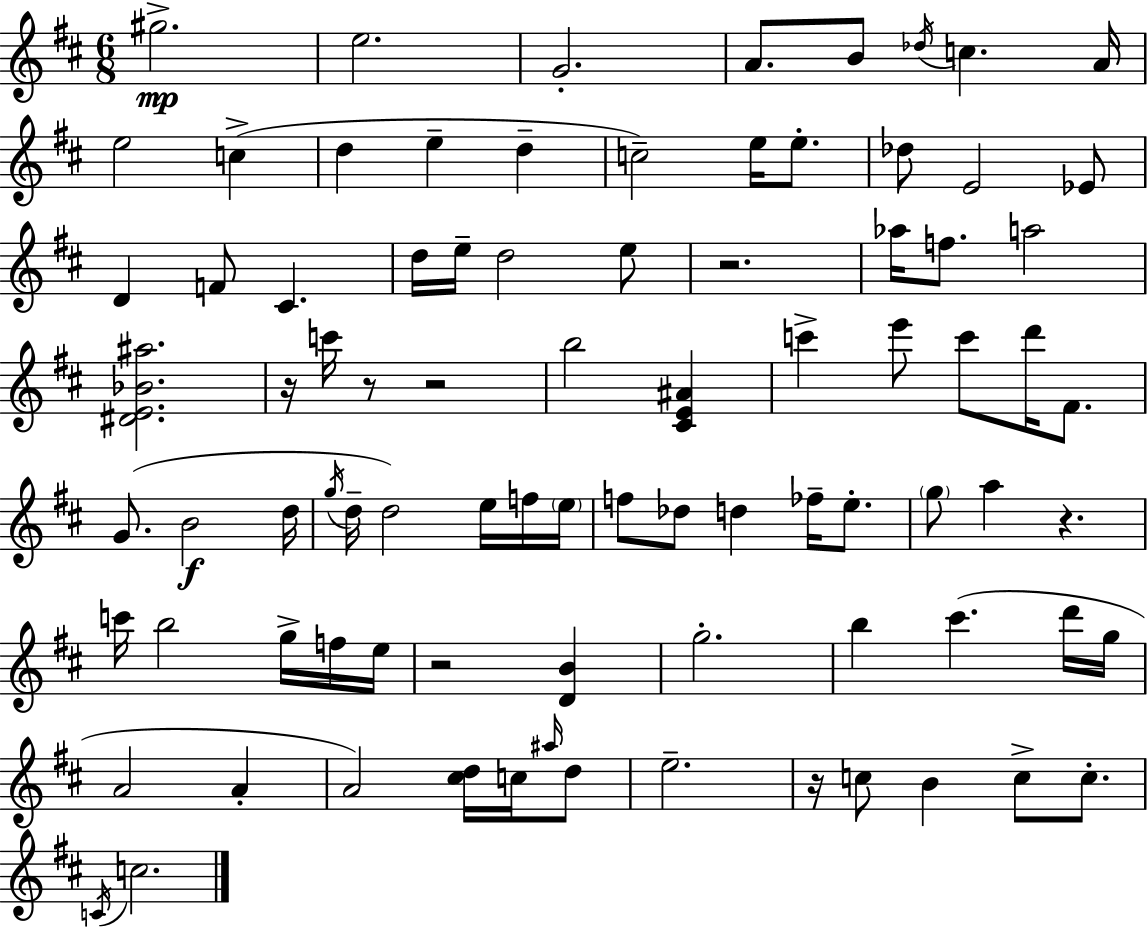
X:1
T:
M:6/8
L:1/8
K:D
!mp!!accent!^g6 | e6 | .G6 | A3/2 B {/_d/2} =c3 A/2 |
e4 (!accent!=c2 | d2 !tenuto!e2 !tenuto!d2 | !tenuto!=c4) e/2 .e3/2 | _d E4 _E |
D2 =F C3 | d/2 !tenuto!e/2 d4 e | z6 | _a/2 =f3/2 =a4 |
[^DE_B^a]6 | z/2 =c'/2 z z4 | b4 [CE^A]2 | !accent!=c'2 e' =c' d'/2 F3/2 |
(G3/2 !f!B4 d/2 | {/g/2} !tenuto!d/2 d4) e/2 =f/2 e/2 | =f _d =d2 !tenuto!_f/2 .e3/2 | g a2 z3 |
=c'/2 b4 !accent!g/2 =f/2 e/2 | z4 [DB]2 | .g6 | b2 (c'3 d'/2 g/2 |
A4 .A2 | A4) [cd]/2 =c/2 {^a/2} d | !tenuto!e6 | z/2 =c B2 !accent!=c .=c3/2 |
{/=C/2} =c6 |]